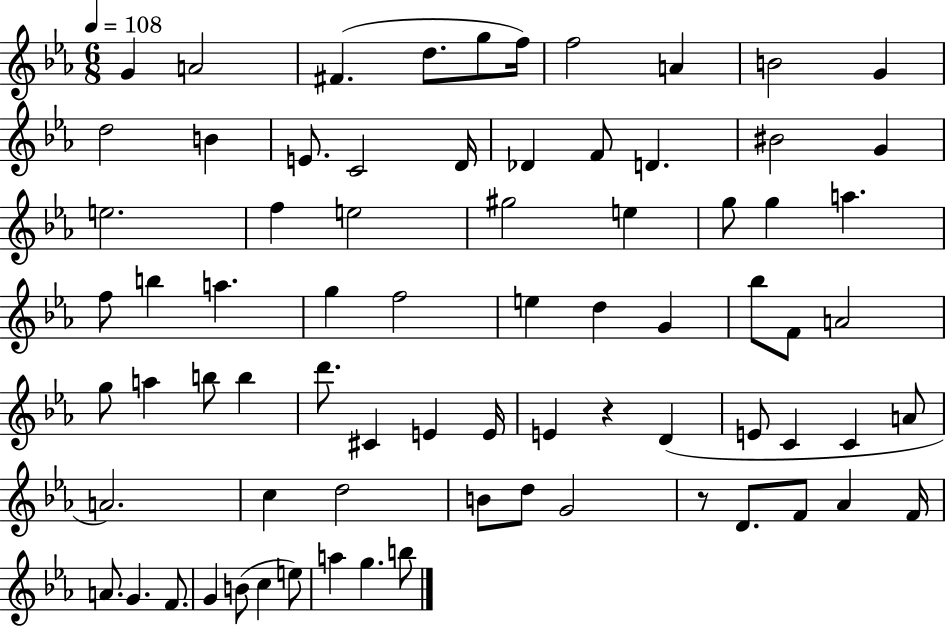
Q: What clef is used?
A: treble